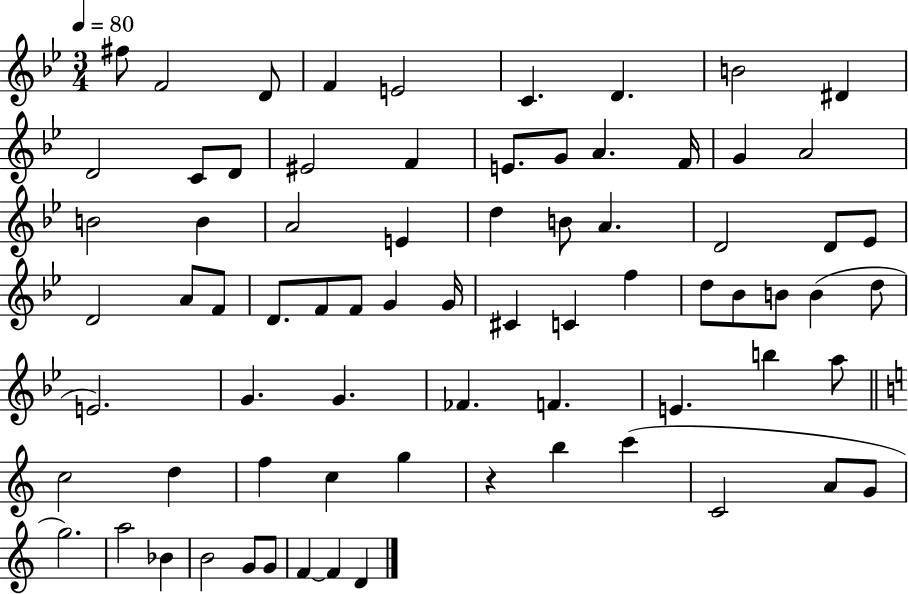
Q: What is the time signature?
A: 3/4